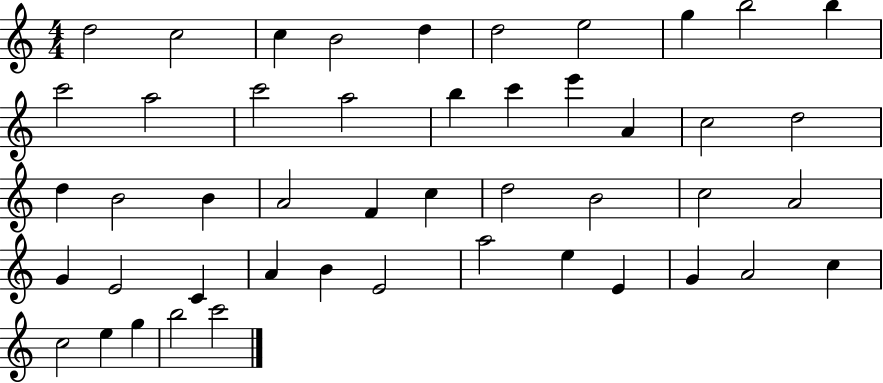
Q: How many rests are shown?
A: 0